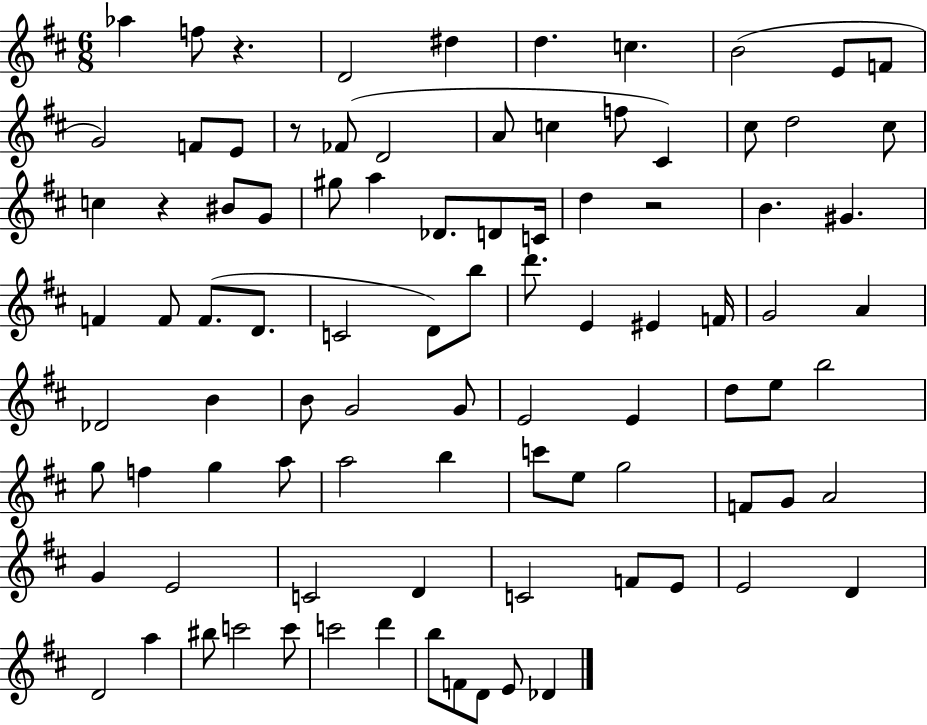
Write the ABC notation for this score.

X:1
T:
M:6/8
L:1/8
K:D
_a2 =f z3 | D4 ^d2 | d3 =c3 | (B4 E =F |
G4) =F E | z (_F D4 | A =c2 =f ^C2) | c d4 c |
=c2 z2 ^B G | ^g a2 _D3/2 =D =C/2 | d2 z4 | B3 ^G3 |
=F2 =F (=F3/2 D3/2 | =C4 D) b | d'3/2 E2 ^E2 =F/2 | G4 A2 |
_D4 B2 | B G4 G | E4 E2 | d e b4 |
g =f2 g2 a | a4 b2 | =c' e g4 | =F G A4 |
G2 E4 | =C4 D2 | =C4 =F E | E4 D2 |
D4 a2 | ^b =c'4 =c' | =c'4 d'2 | b =F D E _D2 |]